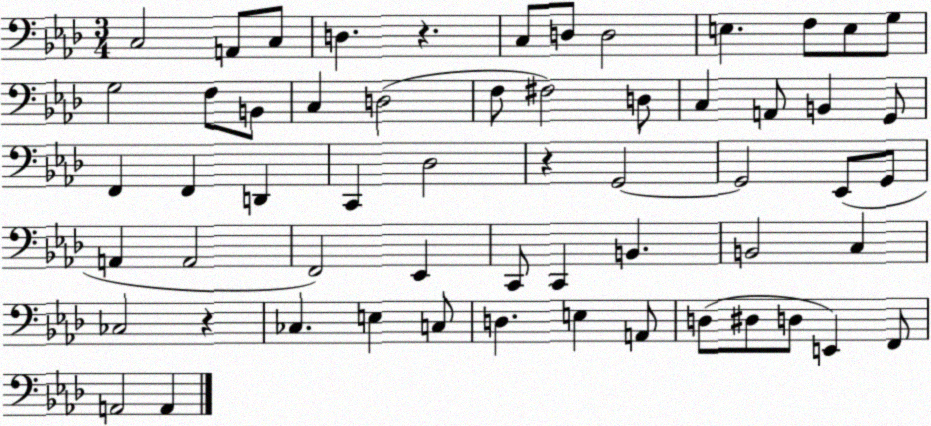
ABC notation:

X:1
T:
M:3/4
L:1/8
K:Ab clef=bass
C,4 =A,, C, | =D,3 z3 | C, =D, =D,4 | =E,3 F, =E, G, |
G,4 F, =B,, | C,2 (=D,4 | F, ^F,4) =D, | C,2 =A,, =B,,2 G,, |
F,,2 F,,2 =D,,2 | C,,2 D,4 | z2 G,,4- | G,,4 (E,, G,, |
=A,,2 =A,,4 | F,,4) E,,2 | C,, C,,2 =B,,3 | =B,,4 C,2 |
_C,4 z2 | _C,3 =E,2 =C, | =D,3 =E,2 =A,, | (=D, ^D, =D, =E,,2) F,, |
=A,,4 =A,,2 |]